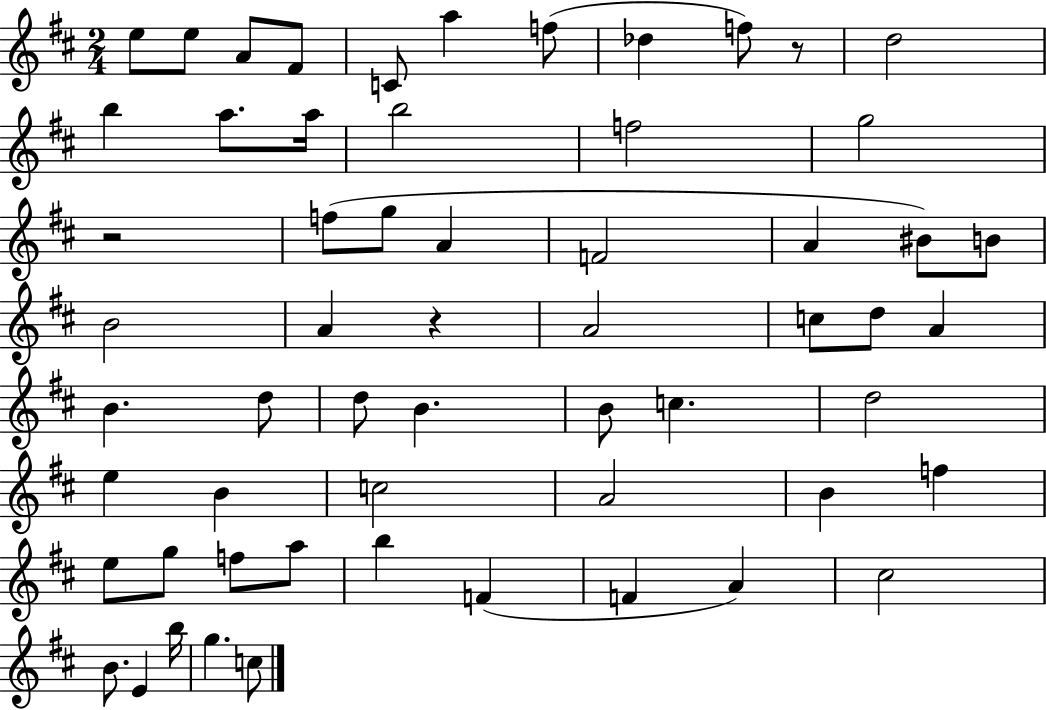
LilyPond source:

{
  \clef treble
  \numericTimeSignature
  \time 2/4
  \key d \major
  e''8 e''8 a'8 fis'8 | c'8 a''4 f''8( | des''4 f''8) r8 | d''2 | \break b''4 a''8. a''16 | b''2 | f''2 | g''2 | \break r2 | f''8( g''8 a'4 | f'2 | a'4 bis'8) b'8 | \break b'2 | a'4 r4 | a'2 | c''8 d''8 a'4 | \break b'4. d''8 | d''8 b'4. | b'8 c''4. | d''2 | \break e''4 b'4 | c''2 | a'2 | b'4 f''4 | \break e''8 g''8 f''8 a''8 | b''4 f'4( | f'4 a'4) | cis''2 | \break b'8. e'4 b''16 | g''4. c''8 | \bar "|."
}